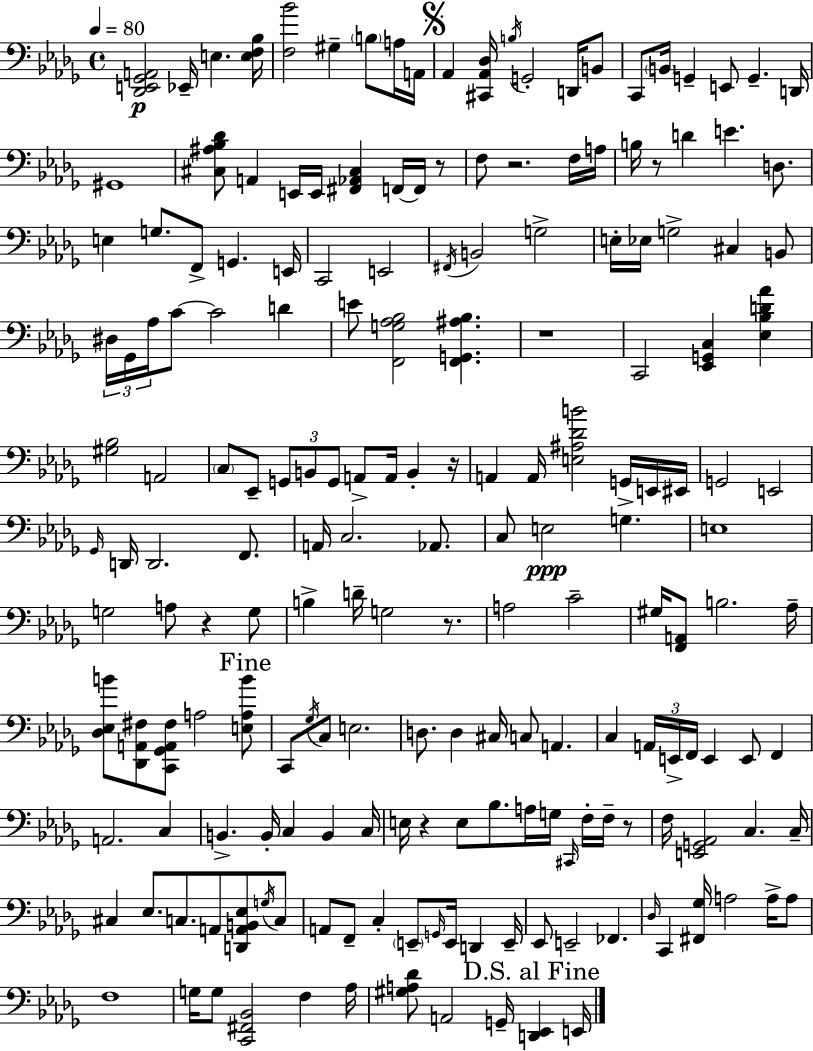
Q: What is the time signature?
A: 4/4